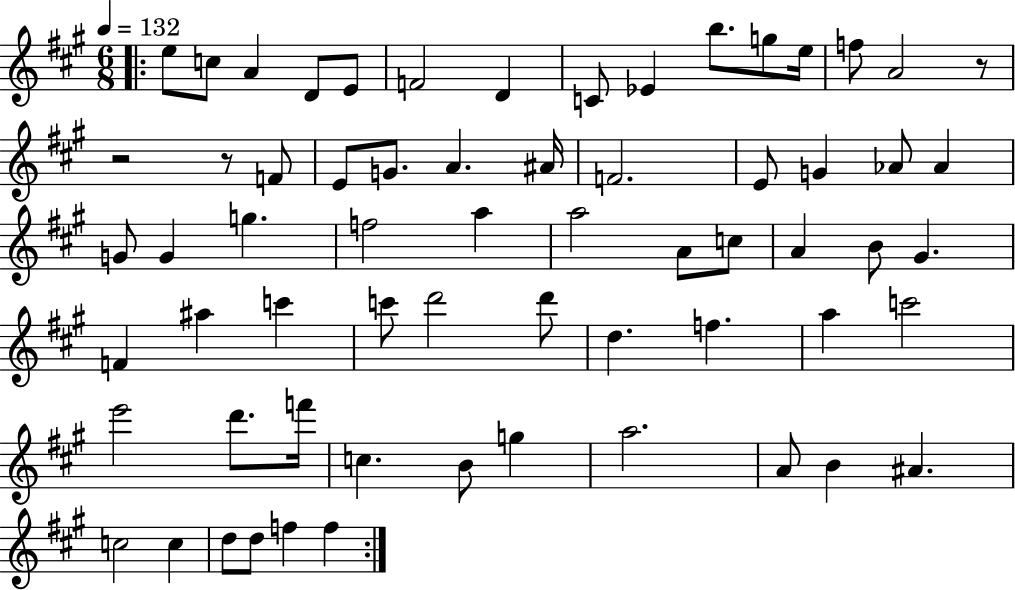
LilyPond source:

{
  \clef treble
  \numericTimeSignature
  \time 6/8
  \key a \major
  \tempo 4 = 132
  \repeat volta 2 { \bar ".|:" e''8 c''8 a'4 d'8 e'8 | f'2 d'4 | c'8 ees'4 b''8. g''8 e''16 | f''8 a'2 r8 | \break r2 r8 f'8 | e'8 g'8. a'4. ais'16 | f'2. | e'8 g'4 aes'8 aes'4 | \break g'8 g'4 g''4. | f''2 a''4 | a''2 a'8 c''8 | a'4 b'8 gis'4. | \break f'4 ais''4 c'''4 | c'''8 d'''2 d'''8 | d''4. f''4. | a''4 c'''2 | \break e'''2 d'''8. f'''16 | c''4. b'8 g''4 | a''2. | a'8 b'4 ais'4. | \break c''2 c''4 | d''8 d''8 f''4 f''4 | }
}